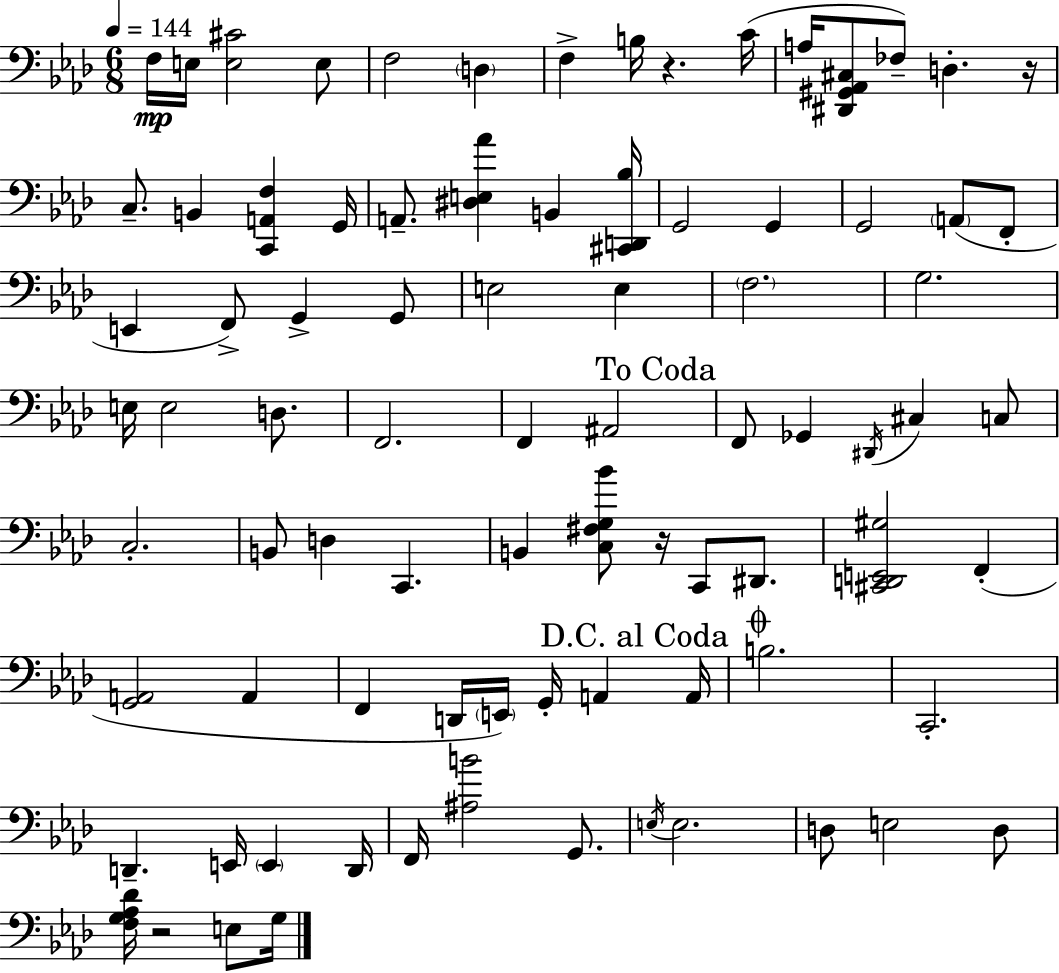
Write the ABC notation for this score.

X:1
T:
M:6/8
L:1/8
Q:1/4=144
K:Ab clef=bass
!mp!F,/2 =E,/2 [=E,^C]4 =E, | F,4 =D,2 | !accent!F,2 =B,/2 z3 (C/2 | =A,/2 [^D,,^G,,_A,,^C,] !tenuto!_F,) .=D,3 z/2 |
!tenuto!C,3/2 =B,,2 [C,,=A,,F,]2 G,,/2 | !tenuto!=A,,3/2 [^D,=E,_A]2 =B,,2 [^C,,=D,,_B,]/2 | G,,4 G,,2 | G,,4 (=A,, .F,, |
=E,,2 !accent!F,,) !accent!G,,2 G,, | =E,4 =E,2 | F,6 | G,6 |
=E,/2 =E,4 =D,3/2 | F,,6 | F,,2 ^A,,4 "^To Coda"| F,, _G,,2 {/^D,,/2} ^C,2 =C, |
.C,6 | =B,, =D,2 C,,3 | =B,,2 [C,^F,G,_B] z/2 C,, ^D,,3/2 | [^C,,=D,,=E,,^G,]4 (.F,,2 |
[G,,=A,,]4 =A,,2 | F,,2 =D,,/2 =E,,/2) .G,,/2 =A,,2 =A,,/2 "^D.C. al Coda"| !coda!=B,6 | .C,,6 |
!tenuto!=D,,3 =E,,/2 =E,,2 =D,,/2 | F,,/2 [^A,=B]4 G,,3/2 | {/=E,/2} =E,6 | =D, =E,4 =D, |
[F,G,A,D]/2 z4 =E, G,/2 |]